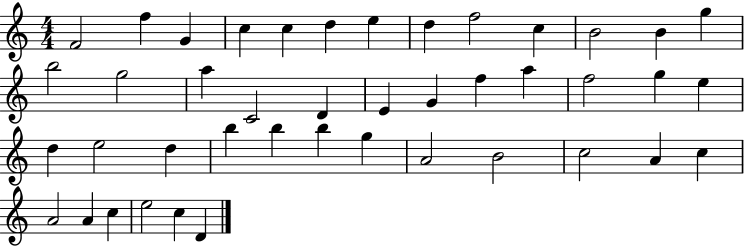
F4/h F5/q G4/q C5/q C5/q D5/q E5/q D5/q F5/h C5/q B4/h B4/q G5/q B5/h G5/h A5/q C4/h D4/q E4/q G4/q F5/q A5/q F5/h G5/q E5/q D5/q E5/h D5/q B5/q B5/q B5/q G5/q A4/h B4/h C5/h A4/q C5/q A4/h A4/q C5/q E5/h C5/q D4/q